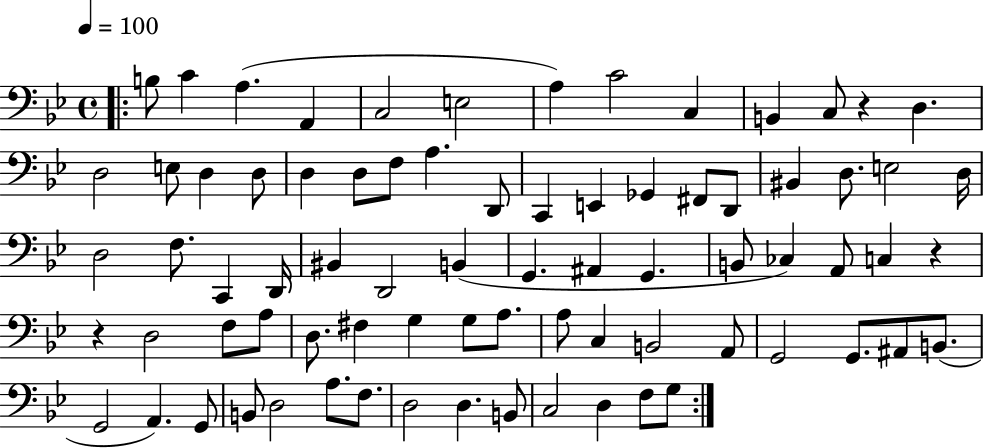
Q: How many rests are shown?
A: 3